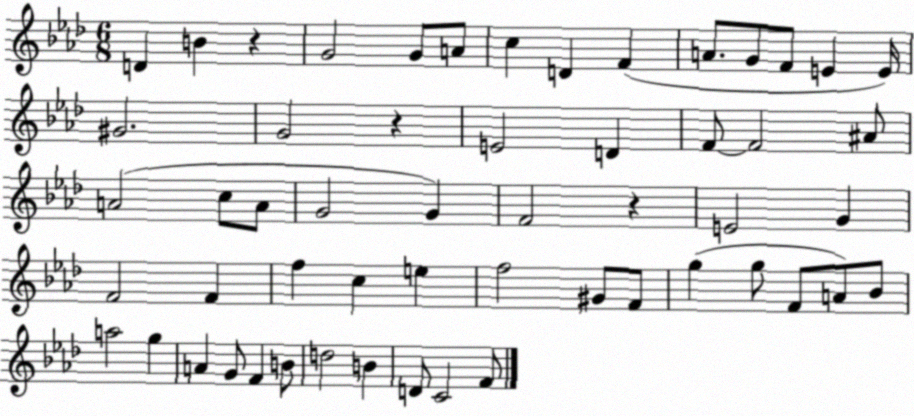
X:1
T:
M:6/8
L:1/8
K:Ab
=D2 =B2 z2 | G4 G =A | c2 =D2 (F2 | =A3/2 G F =E2 =E/2) |
^G6 | G4 z2 | =E4 =D2 | F- F4 ^A |
(=A4 c =A | G4 G2) | F4 z2 | =E4 G2 |
F4 F2 | f2 c2 =e2 | f4 ^G F | (g2 g F =A) B |
=a4 g2 | =A2 G F2 =B | =d4 =B2 | =D C4 F |]